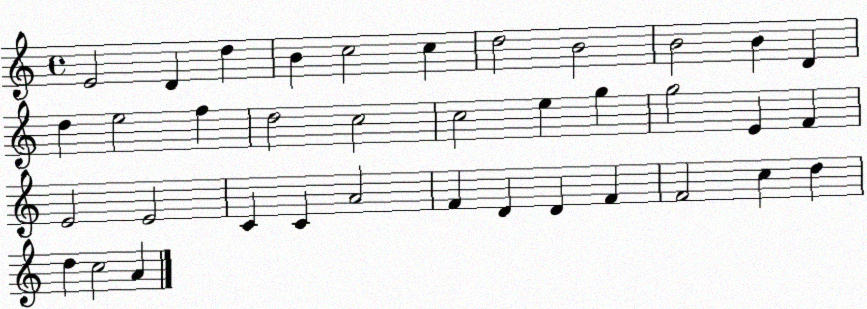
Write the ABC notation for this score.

X:1
T:
M:C
L:1/8
K:C
E4 D2 d2 | B2 c4 c2 | d4 B4 | B4 B2 D2 |
d2 e4 f2 | d4 c4 | c4 e2 g2 | g4 E2 F2 |
E4 E4 | C2 C2 A4 | F2 D2 D2 F2 | F4 c2 d2 |
d2 c4 A2 |]